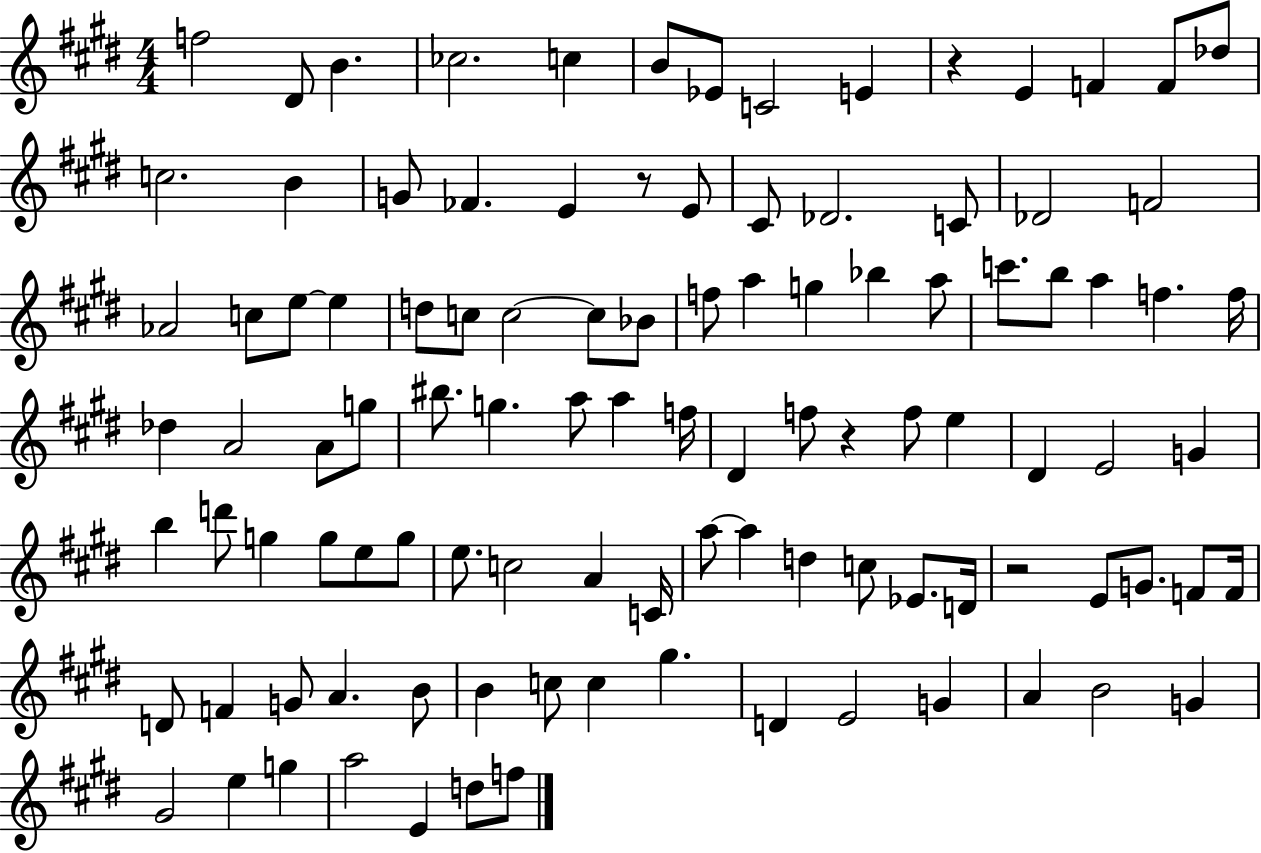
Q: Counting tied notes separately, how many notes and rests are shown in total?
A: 105